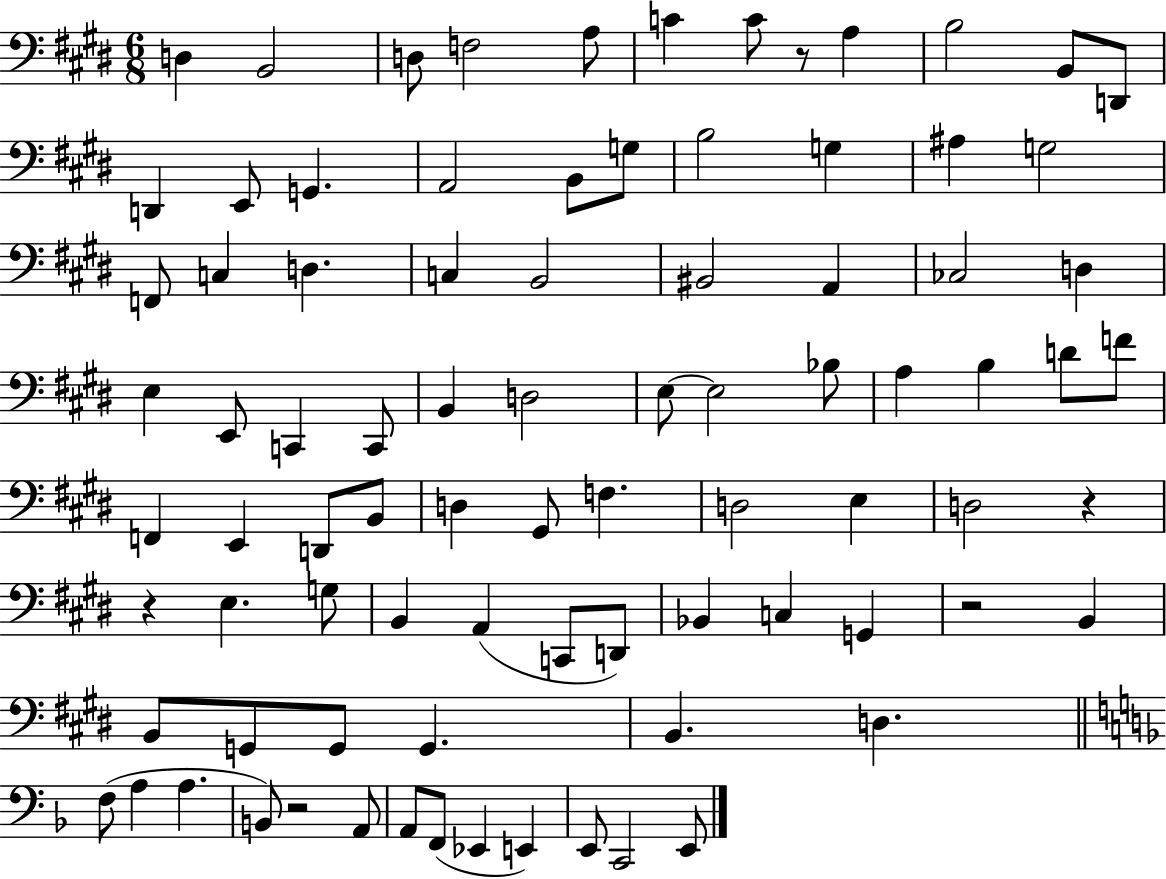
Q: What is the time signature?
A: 6/8